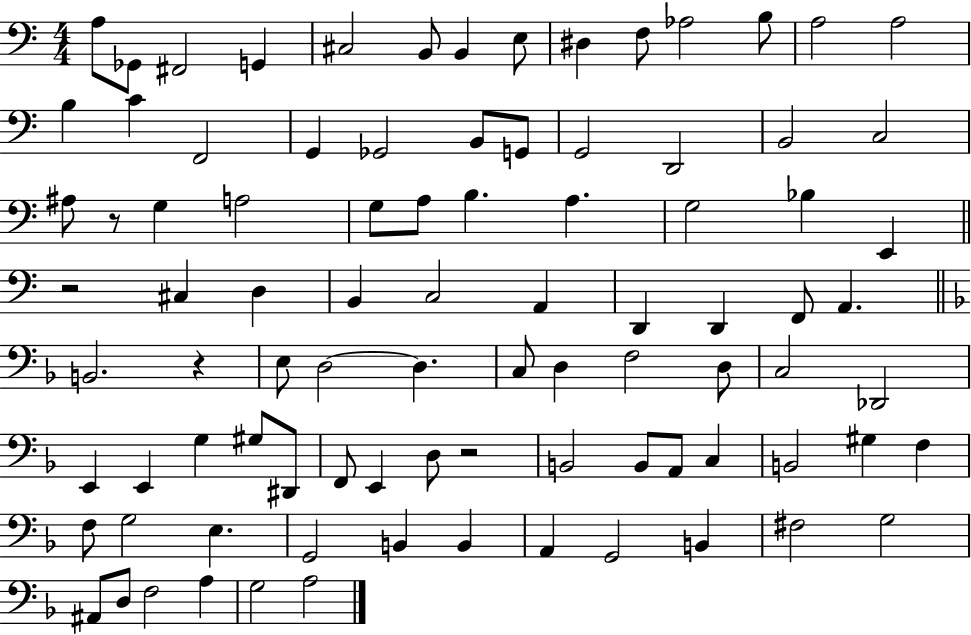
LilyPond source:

{
  \clef bass
  \numericTimeSignature
  \time 4/4
  \key c \major
  a8 ges,8 fis,2 g,4 | cis2 b,8 b,4 e8 | dis4 f8 aes2 b8 | a2 a2 | \break b4 c'4 f,2 | g,4 ges,2 b,8 g,8 | g,2 d,2 | b,2 c2 | \break ais8 r8 g4 a2 | g8 a8 b4. a4. | g2 bes4 e,4 | \bar "||" \break \key a \minor r2 cis4 d4 | b,4 c2 a,4 | d,4 d,4 f,8 a,4. | \bar "||" \break \key f \major b,2. r4 | e8 d2~ d4. | c8 d4 f2 d8 | c2 des,2 | \break e,4 e,4 g4 gis8 dis,8 | f,8 e,4 d8 r2 | b,2 b,8 a,8 c4 | b,2 gis4 f4 | \break f8 g2 e4. | g,2 b,4 b,4 | a,4 g,2 b,4 | fis2 g2 | \break ais,8 d8 f2 a4 | g2 a2 | \bar "|."
}